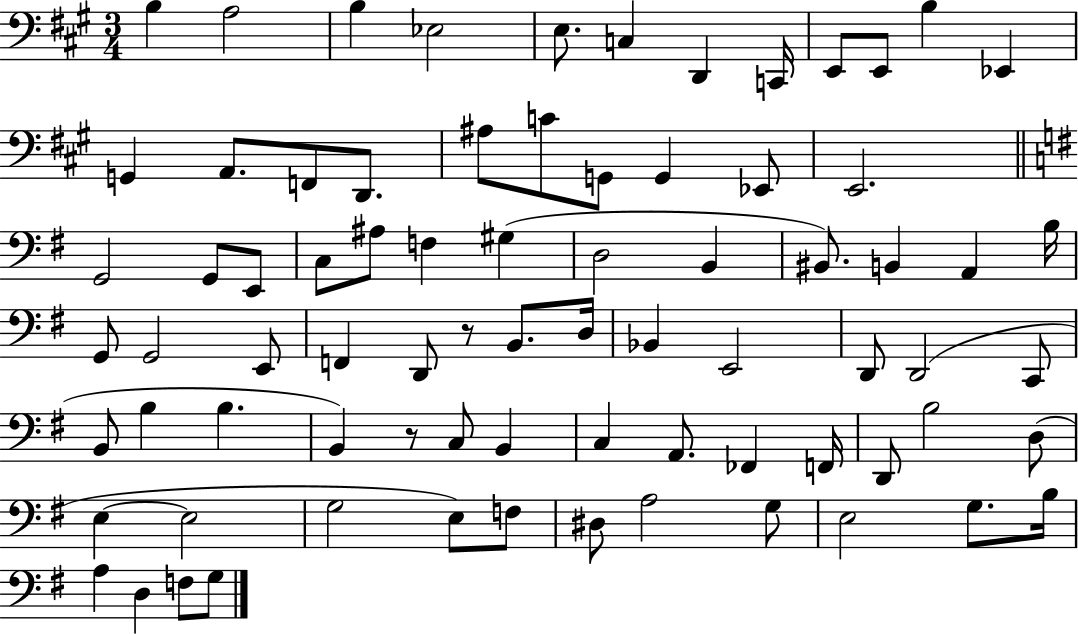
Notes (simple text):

B3/q A3/h B3/q Eb3/h E3/e. C3/q D2/q C2/s E2/e E2/e B3/q Eb2/q G2/q A2/e. F2/e D2/e. A#3/e C4/e G2/e G2/q Eb2/e E2/h. G2/h G2/e E2/e C3/e A#3/e F3/q G#3/q D3/h B2/q B#2/e. B2/q A2/q B3/s G2/e G2/h E2/e F2/q D2/e R/e B2/e. D3/s Bb2/q E2/h D2/e D2/h C2/e B2/e B3/q B3/q. B2/q R/e C3/e B2/q C3/q A2/e. Fb2/q F2/s D2/e B3/h D3/e E3/q E3/h G3/h E3/e F3/e D#3/e A3/h G3/e E3/h G3/e. B3/s A3/q D3/q F3/e G3/e